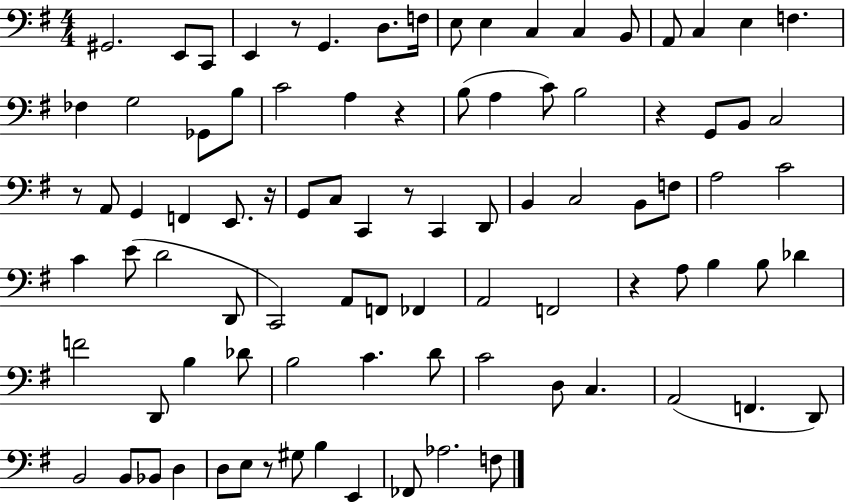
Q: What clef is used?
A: bass